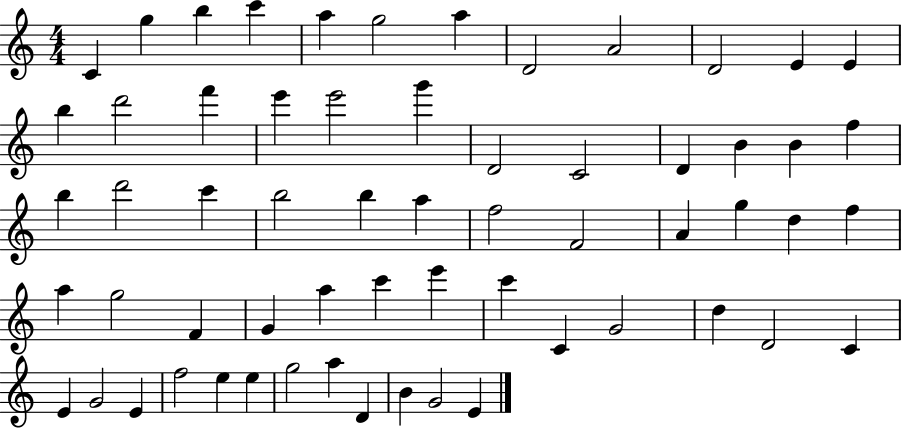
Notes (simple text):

C4/q G5/q B5/q C6/q A5/q G5/h A5/q D4/h A4/h D4/h E4/q E4/q B5/q D6/h F6/q E6/q E6/h G6/q D4/h C4/h D4/q B4/q B4/q F5/q B5/q D6/h C6/q B5/h B5/q A5/q F5/h F4/h A4/q G5/q D5/q F5/q A5/q G5/h F4/q G4/q A5/q C6/q E6/q C6/q C4/q G4/h D5/q D4/h C4/q E4/q G4/h E4/q F5/h E5/q E5/q G5/h A5/q D4/q B4/q G4/h E4/q